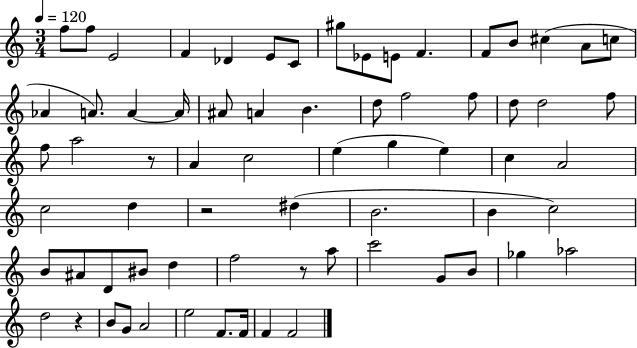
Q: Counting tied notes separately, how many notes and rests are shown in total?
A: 69